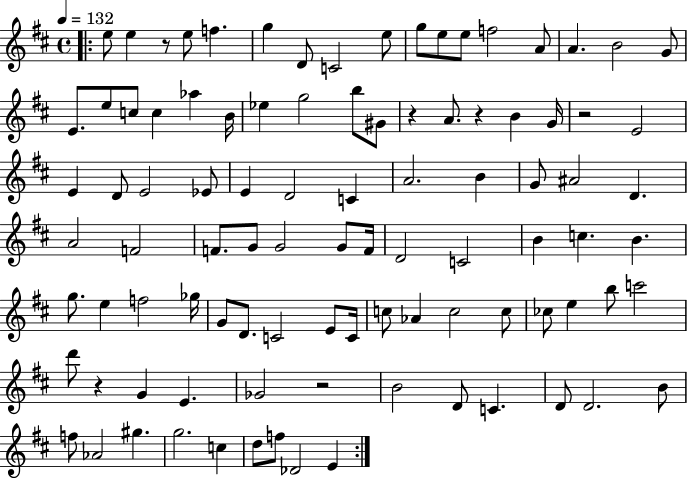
X:1
T:
M:C
L:1/8
Q:1/4=132
K:D
|: e e2 z e =f3 | g2 D =C4 e | g e e =f4 A | A3 B4 G |
E3/2 e =c =c2 _a2 B/2 | _e2 g4 b ^G | z2 A3/2 z2 B2 G/2 | z4 E4 |
E2 D E4 _E | E2 D4 =C2 | A6 B2 | G ^A4 D3 |
A4 =F4 | =F3/2 G G4 G =F/2 | D4 =C4 | B2 =c3 B3 |
g3/2 e2 =f4 _g/2 | G D3/2 =C4 E =C/2 | =c _A2 =c4 =c | _c e2 b =c'4 |
d' z2 G2 E3 | _G4 z4 | B4 D =C3 | D D6 B |
=f _A4 ^g3 | g6 =c2 | d =f _D4 E2 :|